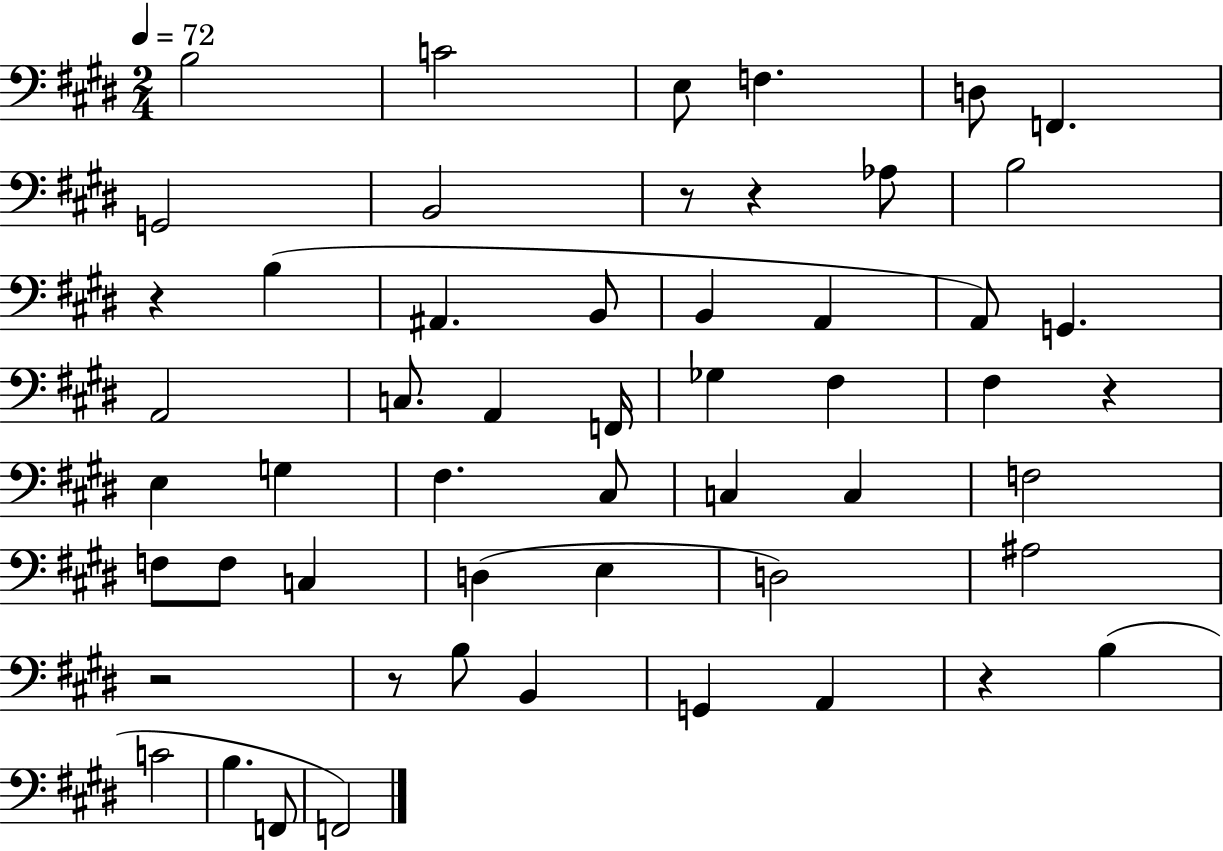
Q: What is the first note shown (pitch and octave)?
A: B3